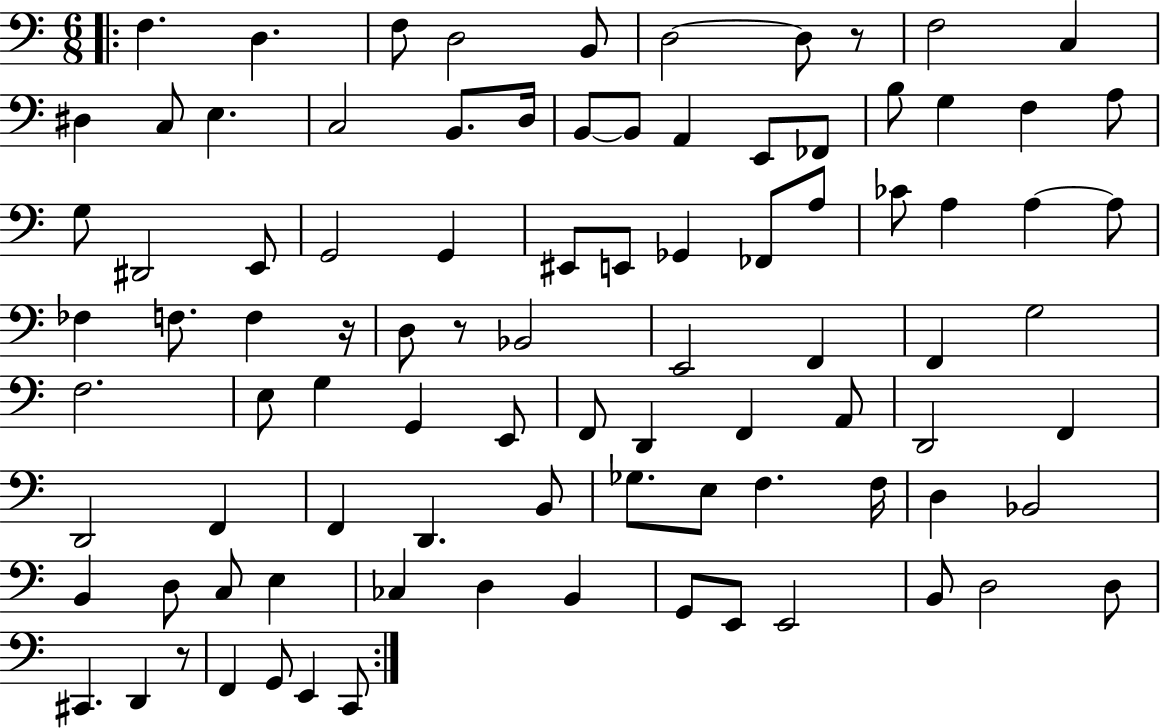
X:1
T:
M:6/8
L:1/8
K:C clef=bass
|: F,3 D,3 | F, D,4 B,, | D,4- D, z | F,4 C,2 |
^D,2 C, E,3 | C,4 B,,3/2 D,/2 | B,,- B,, A,,2 E,, _F,, | B, G,2 F,2 A, |
G, ^D,,4 E,, | G,,4 G,,2 | ^E,, =E,, _G,,2 _F,, A, | _C A,2 A,2- A, |
_F,2 =F,3/2 =F,2 z/2 | D, z _B,,4 | E,,4 F,,2 | F,,2 G,4 |
F,6 | E, G,2 G,,2 E,, | F,, D,,2 F,,2 A,, | D,,4 F,,2 |
D,,4 F,,2 | F,,2 D,,3 B,, | _G,3/2 E, F,3 F,/2 | D,2 _B,,4 |
B,,2 D, C, E,2 | _C,2 D,2 B,,2 | G,, E,, E,,4 | B,, D,4 D, |
^C,,3 D,,2 z | F,,2 G,, E,,2 C,, :|